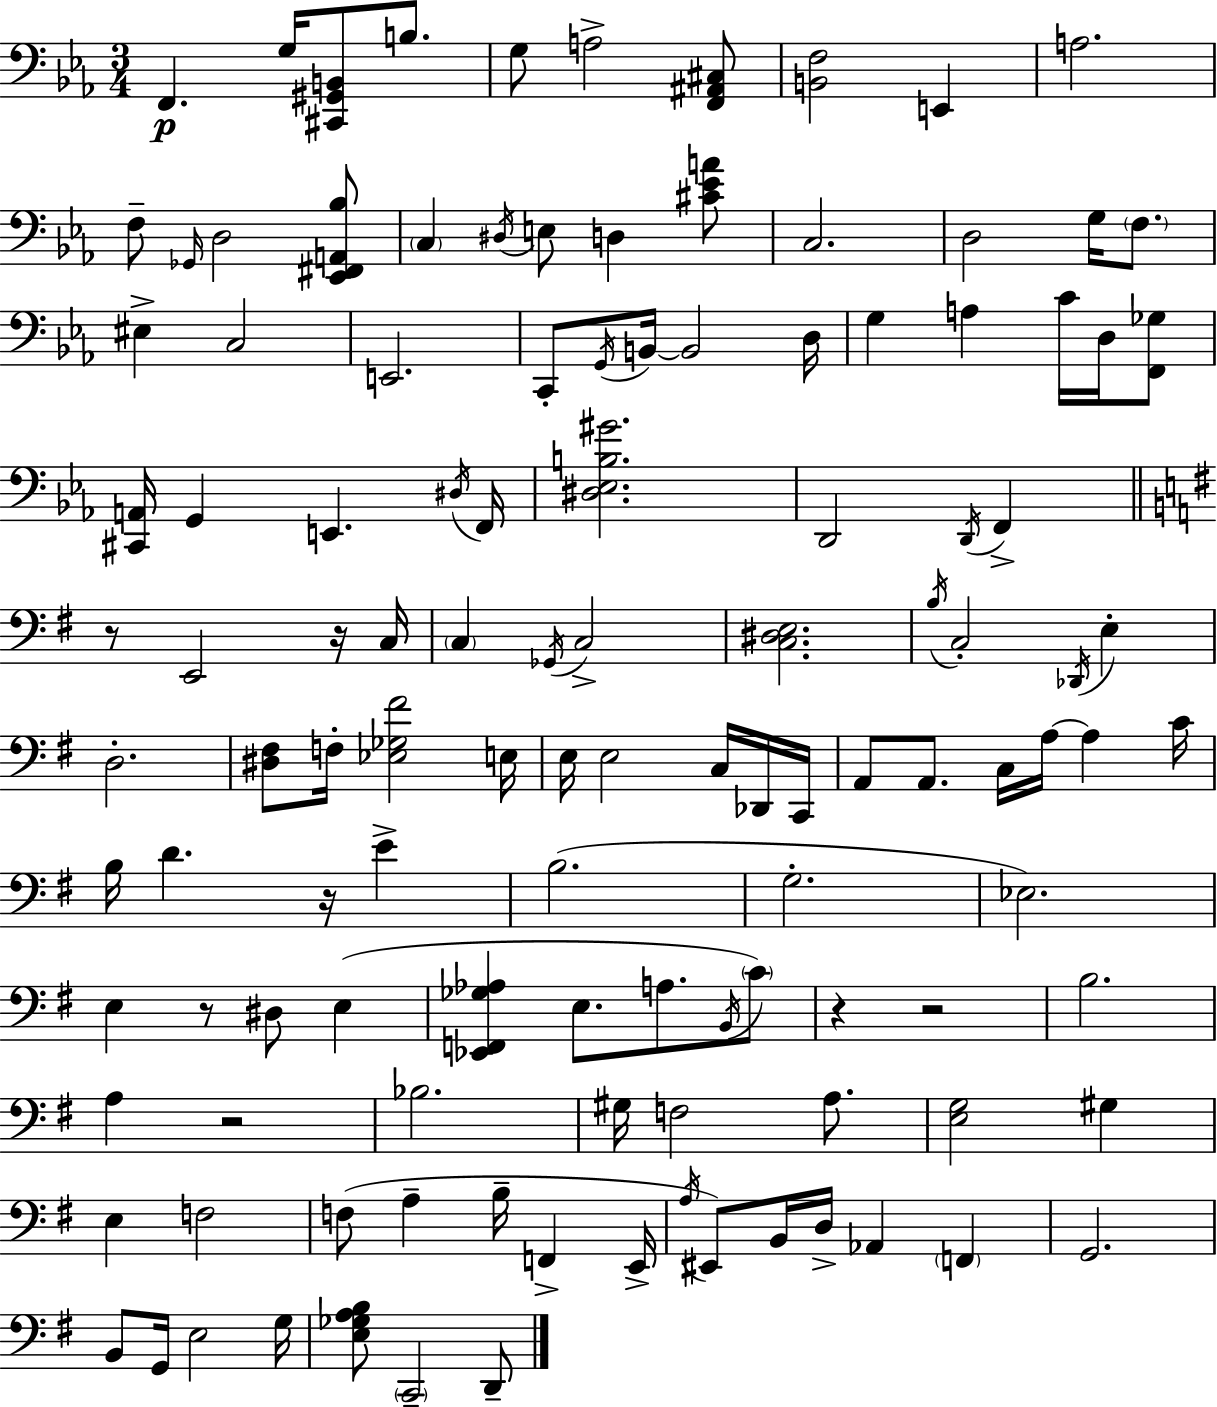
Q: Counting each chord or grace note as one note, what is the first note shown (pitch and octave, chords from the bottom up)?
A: F2